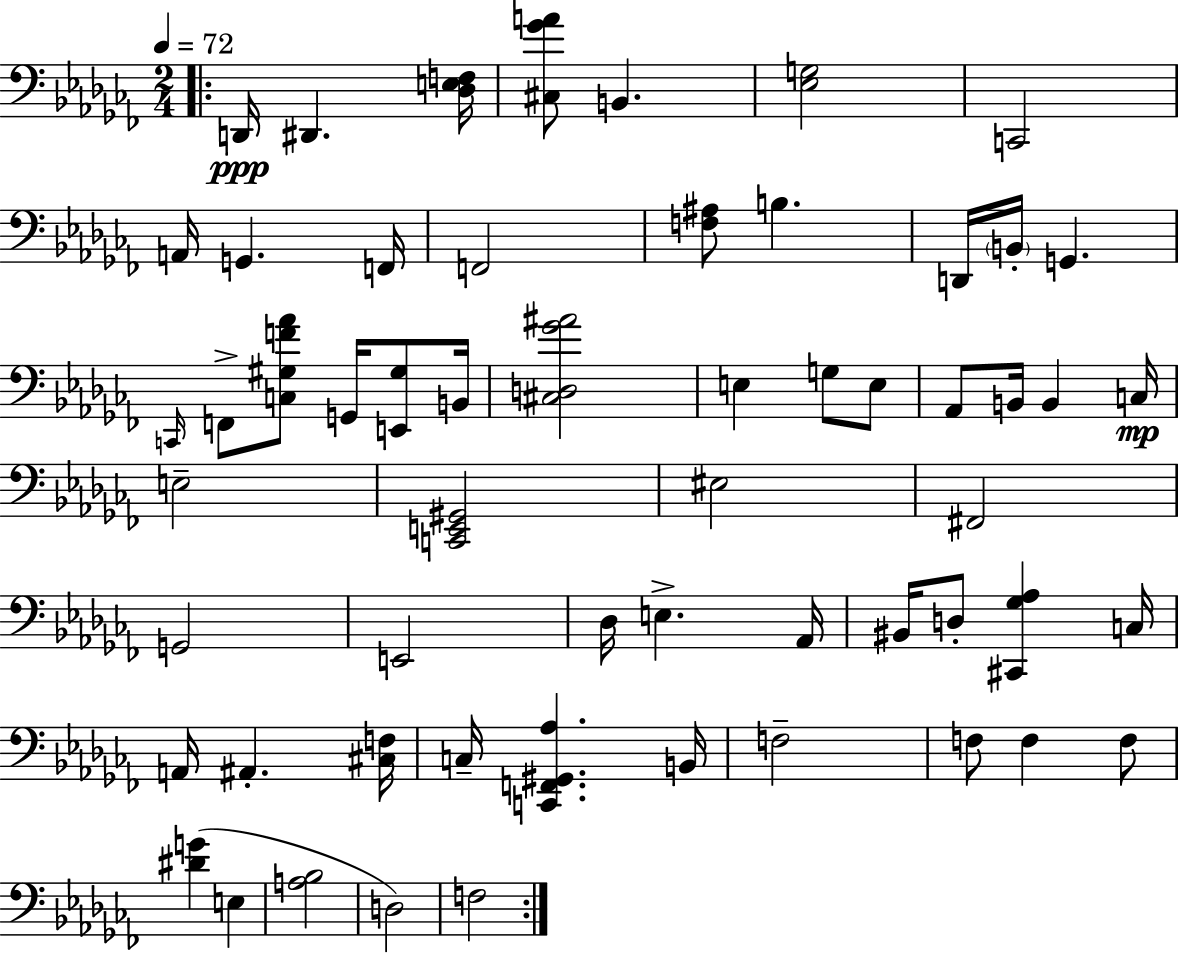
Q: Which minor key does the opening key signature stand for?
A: Ab minor